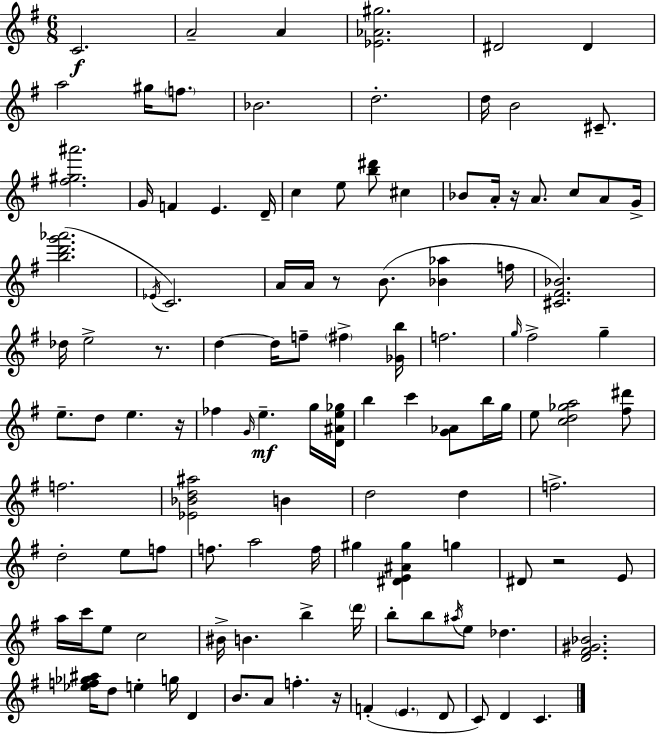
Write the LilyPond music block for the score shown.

{
  \clef treble
  \numericTimeSignature
  \time 6/8
  \key g \major
  c'2.\f | a'2-- a'4 | <ees' aes' gis''>2. | dis'2 dis'4 | \break a''2 gis''16 \parenthesize f''8. | bes'2. | d''2.-. | d''16 b'2 cis'8.-- | \break <fis'' gis'' ais'''>2. | g'16 f'4 e'4. d'16-- | c''4 e''8 <b'' dis'''>8 cis''4 | bes'8 a'16-. r16 a'8. c''8 a'8 g'16-> | \break <b'' d''' g''' aes'''>2.( | \acciaccatura { ees'16 } c'2.) | a'16 a'16 r8 b'8.( <bes' aes''>4 f''16 | <cis' fis' bes'>2.) | \break des''16 e''2-> r8. | d''4~ d''16 f''8-- \parenthesize fis''4-> <ges' b''>16 | f''2. | \grace { g''16 } fis''2-> g''4-- | \break e''8.-- d''8 e''4. r16 | fes''4 \grace { g'16 } e''4.--\mf g''16 <d' ais' e'' ges''>16 | b''4 c'''4 <g' aes'>8 b''16 g''16 | e''8 <c'' d'' ges'' a''>2 <fis'' dis'''>8 | \break f''2. | <ees' bes' d'' ais''>2 b'4 | d''2 d''4 | f''2.-> | \break d''2-. e''8 f''8 | f''8. a''2 f''16 | gis''4 <dis' e' ais' gis''>4 g''4 | dis'8 r2 e'8 | \break a''16 c'''16 e''8 c''2 | bis'16-> b'4. b''4-> \parenthesize d'''16 | b''8-. b''8 \acciaccatura { ais''16 } e''8 des''4. | <d' fis' gis' bes'>2. | \break <ees'' f'' ges'' ais''>16 d''8 e''4-. g''16 d'4 | b'8. a'8 f''4.-. r16 | f'4-.( \parenthesize e'4. d'8 | c'8) d'4 c'4. | \break \bar "|."
}